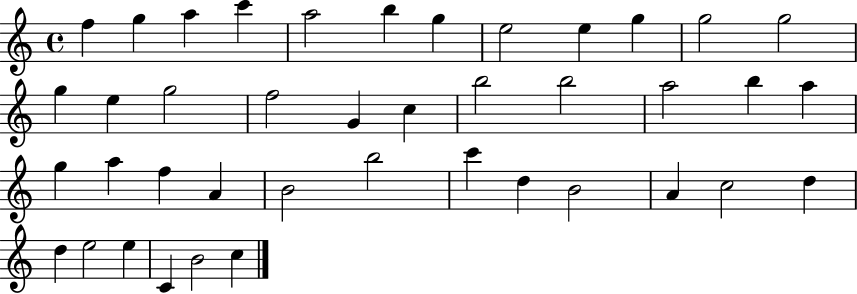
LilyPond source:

{
  \clef treble
  \time 4/4
  \defaultTimeSignature
  \key c \major
  f''4 g''4 a''4 c'''4 | a''2 b''4 g''4 | e''2 e''4 g''4 | g''2 g''2 | \break g''4 e''4 g''2 | f''2 g'4 c''4 | b''2 b''2 | a''2 b''4 a''4 | \break g''4 a''4 f''4 a'4 | b'2 b''2 | c'''4 d''4 b'2 | a'4 c''2 d''4 | \break d''4 e''2 e''4 | c'4 b'2 c''4 | \bar "|."
}